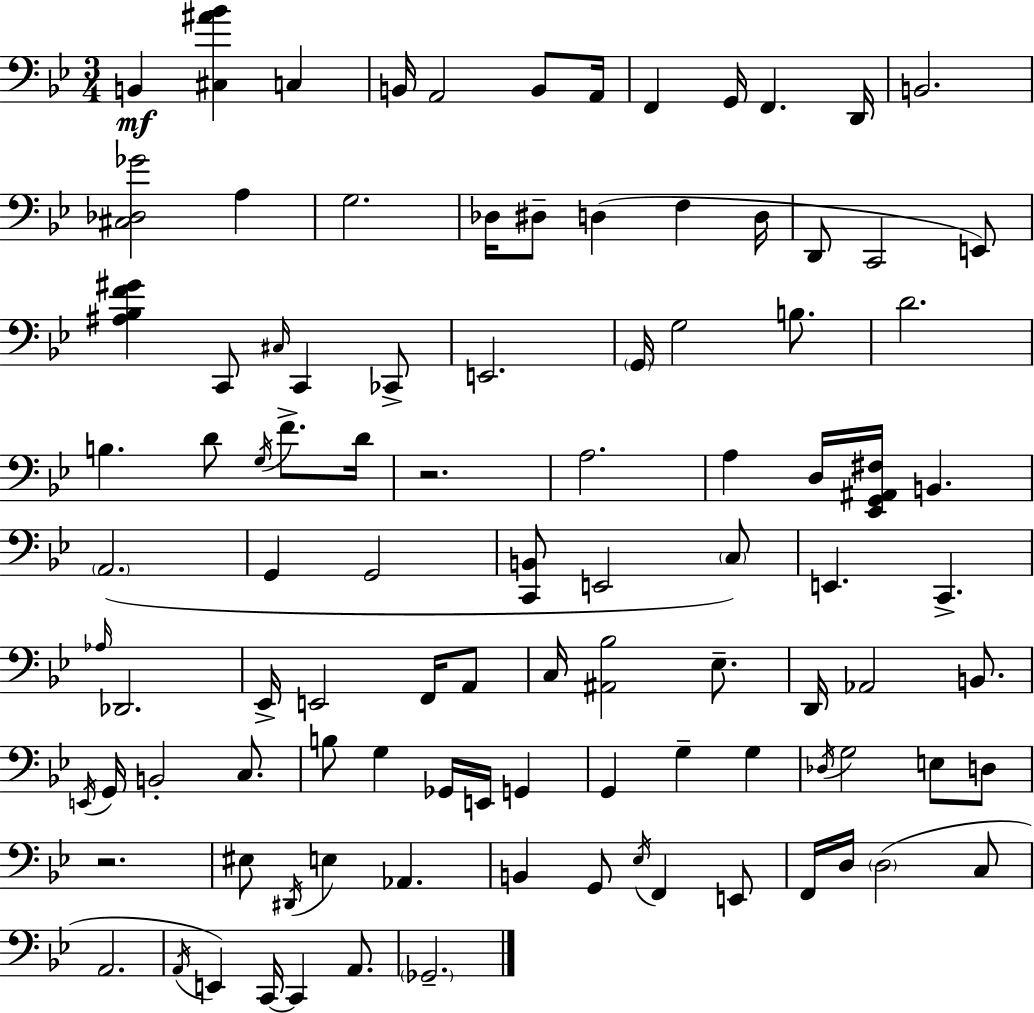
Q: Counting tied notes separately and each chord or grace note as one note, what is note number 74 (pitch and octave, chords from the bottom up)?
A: G3